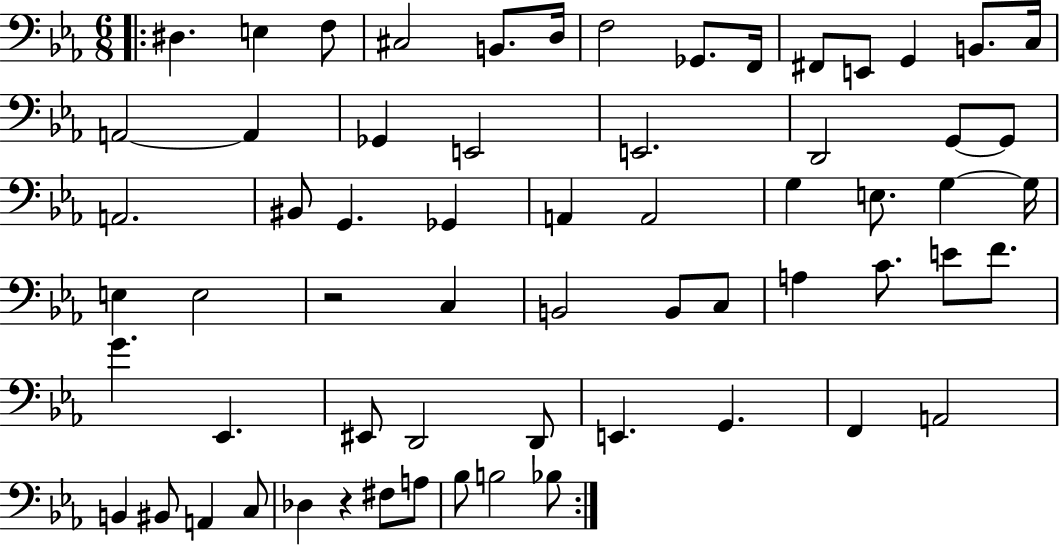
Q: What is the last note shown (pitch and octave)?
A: Bb3